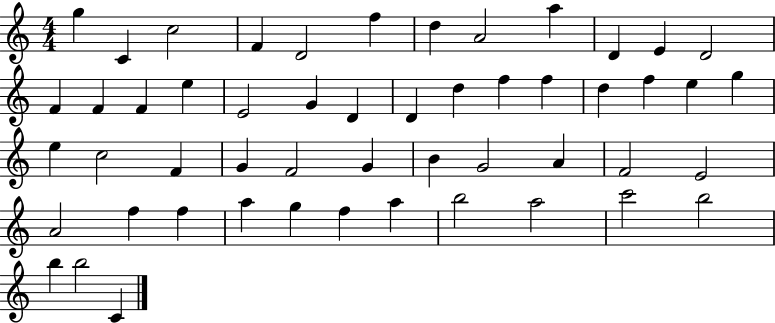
X:1
T:
M:4/4
L:1/8
K:C
g2 C2 c4 | F2 D4 f2 | d2 A4 a2 | D2 E2 D4 |
F2 F2 F2 e2 | E4 G2 D2 | D2 d2 f2 f2 | d2 f2 e2 g2 |
e2 c4 F2 | G2 F4 G2 | B2 G4 A2 | F4 E4 |
A4 f2 f2 | a2 g2 f2 a2 | b4 a4 | c'4 b4 |
b2 b4 C2 |]